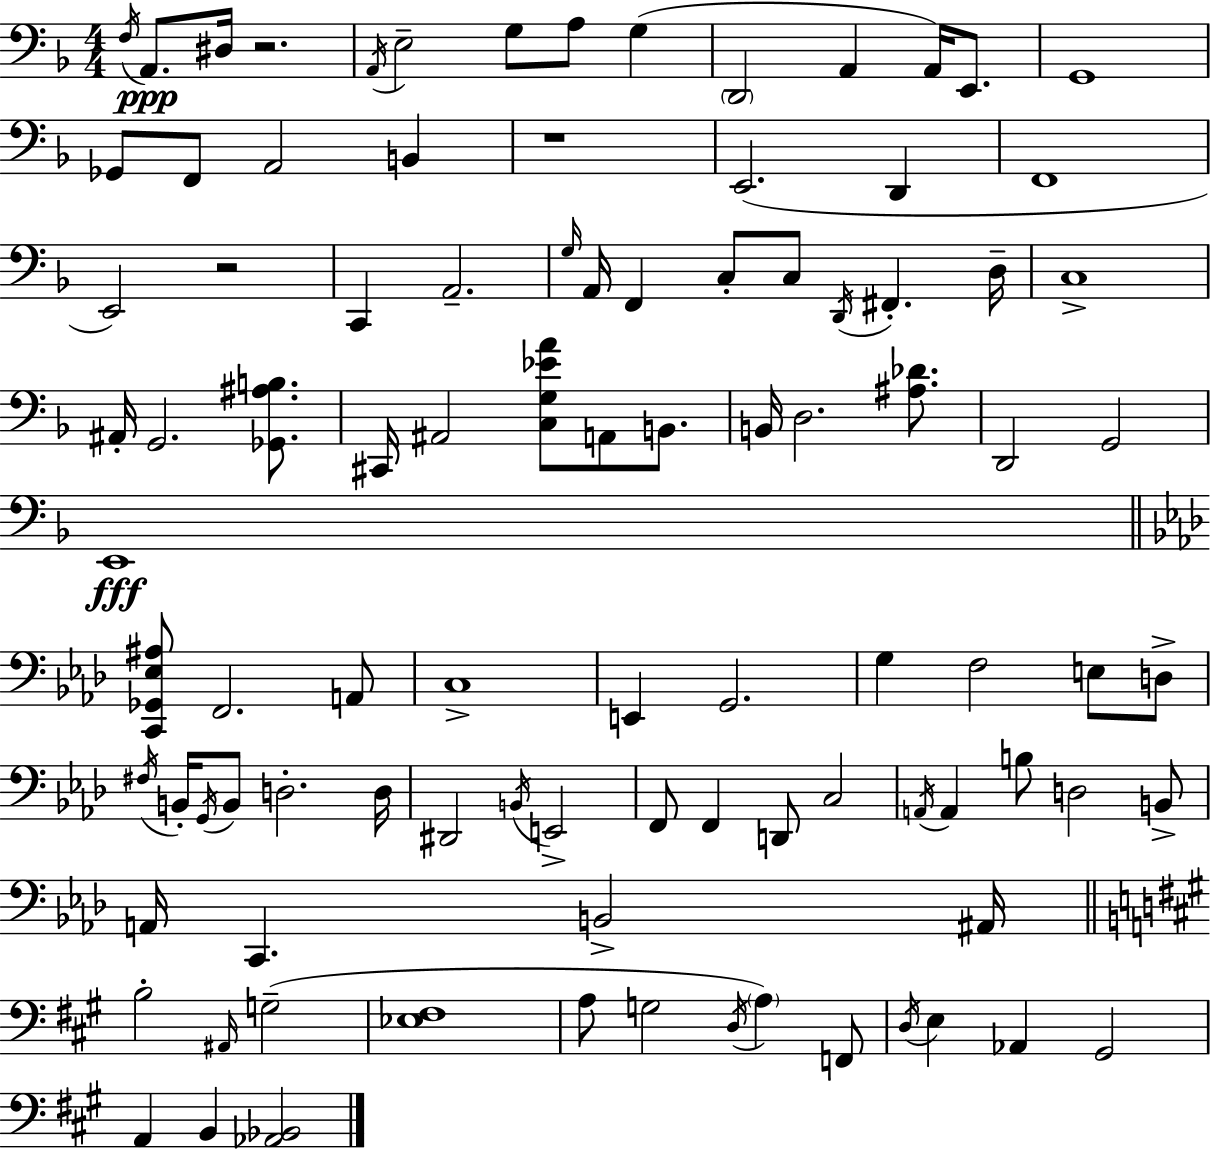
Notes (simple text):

{F3/s} A2/e. D#3/s R/h. {A2/s} E3/h G3/e A3/e G3/q D2/h A2/q A2/s E2/e. G2/w Gb2/e F2/e A2/h B2/q R/w E2/h. D2/q F2/w E2/h R/h C2/q A2/h. {G3/s} A2/s F2/q C3/e C3/e {D2/s} F#2/q. D3/s C3/w A#2/s G2/h. [Gb2,A#3,B3]/e. C#2/s A#2/h [C3,G3,Eb4,A4]/e A2/e B2/e. B2/s D3/h. [A#3,Db4]/e. D2/h G2/h E2/w [C2,Gb2,Eb3,A#3]/e F2/h. A2/e C3/w E2/q G2/h. G3/q F3/h E3/e D3/e {F#3/s} B2/s {G2/s} B2/e D3/h. D3/s D#2/h {B2/s} E2/h F2/e F2/q D2/e C3/h {A2/s} A2/q B3/e D3/h B2/e A2/s C2/q. B2/h A#2/s B3/h {A#2/s} G3/h [Eb3,F#3]/w A3/e G3/h {D3/s} A3/q F2/e {D3/s} E3/q Ab2/q G#2/h A2/q B2/q [Ab2,Bb2]/h